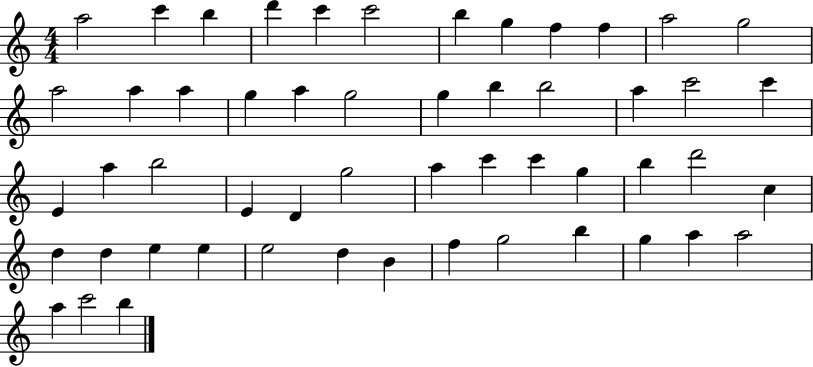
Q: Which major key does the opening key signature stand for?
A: C major